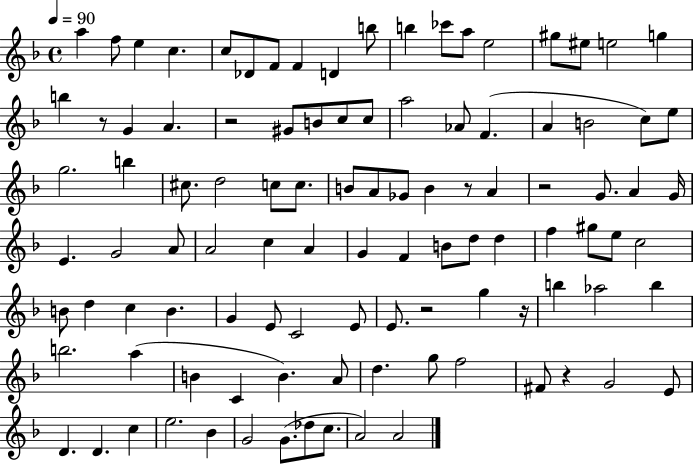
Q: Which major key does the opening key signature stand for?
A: F major